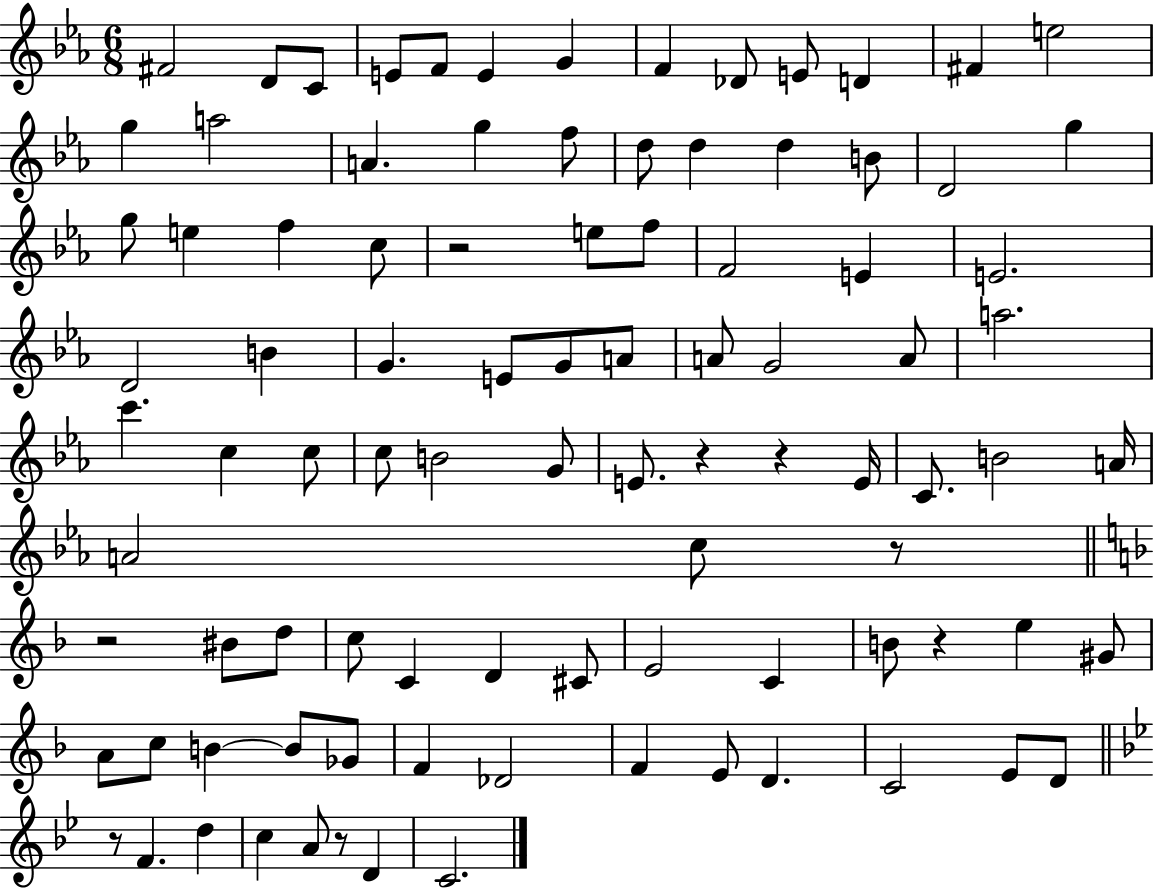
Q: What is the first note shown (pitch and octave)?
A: F#4